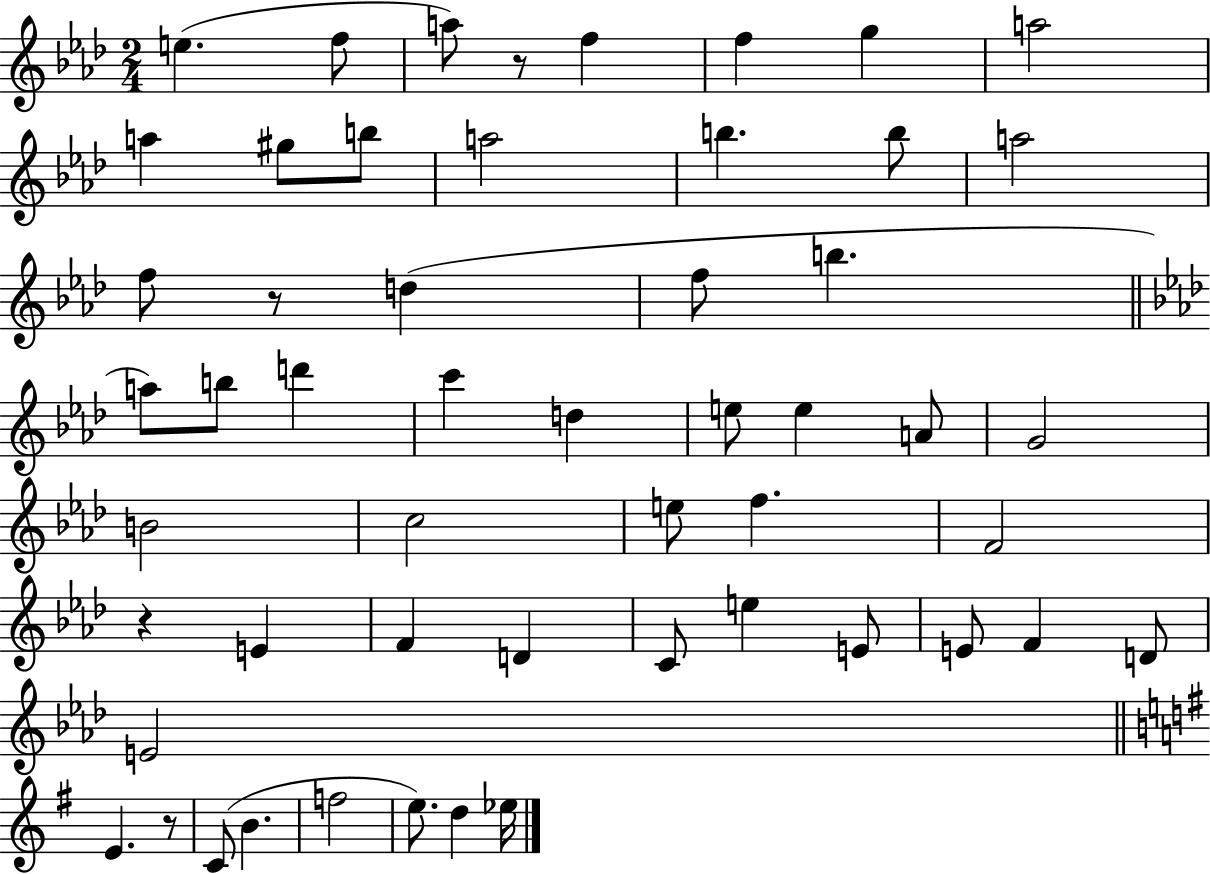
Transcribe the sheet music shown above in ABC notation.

X:1
T:
M:2/4
L:1/8
K:Ab
(=e3 f | =a) z f2 | f2 g2 | =a4 |
=a2 ^g =b | =a4 | =b3 =b | =a4 |
f z (=d2 | f =b3 ||
K:Ab
=a) =b =d'2 | c'2 =d2 | =e =e2 =A | G4 |
=B4 | c4 | =e f3 | F4 |
z2 =E2 | F2 =D2 | C =e2 =E | =E F2 =D |
=E4 ||
K:Em
E3 z | (C B3 | =f4 | e3/2) d2 _e/2 |]